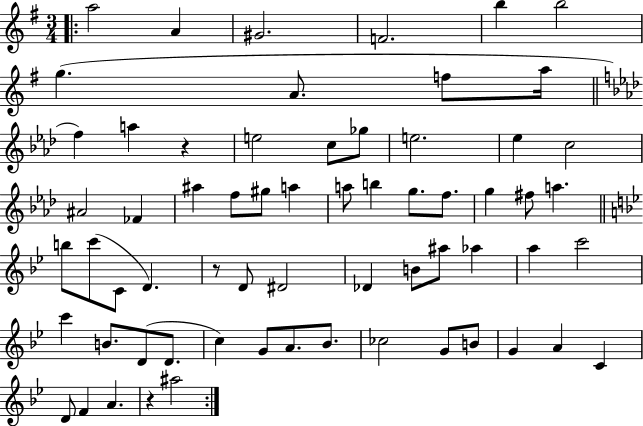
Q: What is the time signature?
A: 3/4